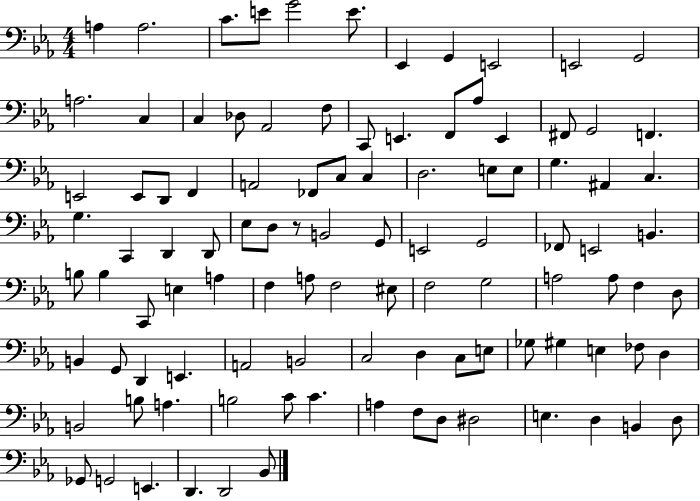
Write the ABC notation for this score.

X:1
T:
M:4/4
L:1/8
K:Eb clef=bass
=A,2 =A,6 | C3/2 =E G4 =E3/2 | E,,2 G,,2 =E,,4 | =E,,4 G,,4 |
=A,6 C,2 | C,2 _D, A,,4 F, | C,, =E,,3 F,, A, =E,,2 | ^F,, G,,4 =F,,3 |
=E,,4 =E,, D,, F,,2 | =A,,4 _F,, C, C,2 | D,6 =E, =E, | G,3 ^A,,2 C,3 |
G,3 C,,2 D,,2 D,, | E, D, z =B,,4 G,, | =E,,4 G,,4 | _F,, =E,,4 =B,,3 |
=B, =B,2 C,, =E,2 =A,2 | F,2 =A, F,4 ^E, | F,4 G,4 | =A,4 =A, F,2 D, |
=B,,2 G,, D,,2 =E,,3 | =A,,4 =B,,4 | C,4 D,2 C, =E, | _G, ^G,2 =E,2 _F, D,2 |
=B,,4 =B, =A,3 | =B,4 C C3 | =A,2 F, D, ^D,4 | =E,3 D,2 =B,,2 D, |
_G,, =G,,4 =E,,3 | D,,3 D,,4 B,, |]